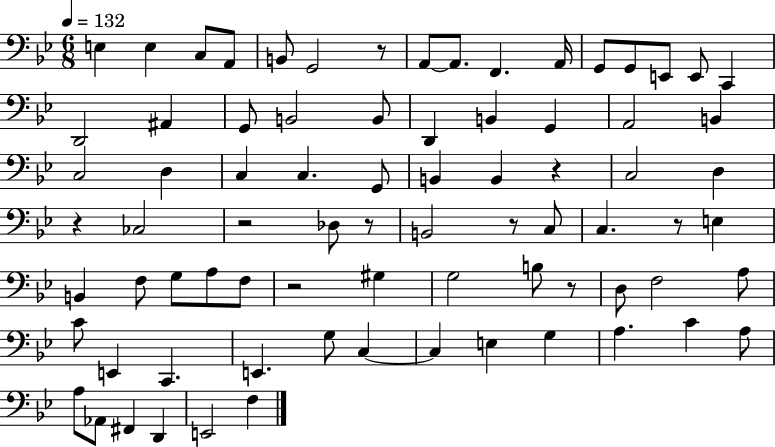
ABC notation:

X:1
T:
M:6/8
L:1/8
Q:1/4=132
K:Bb clef=bass
=E,2 =E,2 C, A,, | =B,, G,,4 z | A,,- A,,3/2 F,,3 A,,/2 | G,, G,, =E,, =E,, C,,2 |
D,,4 ^A,,2 | G,, =B,,4 =B,, | D,,2 =B,,2 G,,2 | A,,4 =B,,2 |
C,4 D,2 | C,2 C,3 G,, | =B,,2 =B,,2 z2 | C,4 D,2 |
z2 _C,4 | z4 _D, z | =B,,4 z C, | C,3 z =E,2 |
=B,,2 F, G, A, F, | z4 ^G,2 | G,4 =B, z | D, F,4 A, |
C =E,,2 C,,3 | =E,,3 G, C,2- | C,2 =E,2 G,2 | A,3 C2 A, |
A, _A,, ^F,,2 D,,2 | =E,,4 F,2 |]